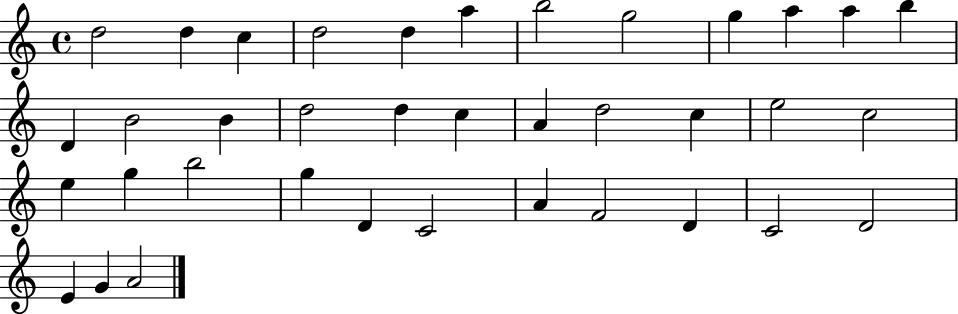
D5/h D5/q C5/q D5/h D5/q A5/q B5/h G5/h G5/q A5/q A5/q B5/q D4/q B4/h B4/q D5/h D5/q C5/q A4/q D5/h C5/q E5/h C5/h E5/q G5/q B5/h G5/q D4/q C4/h A4/q F4/h D4/q C4/h D4/h E4/q G4/q A4/h